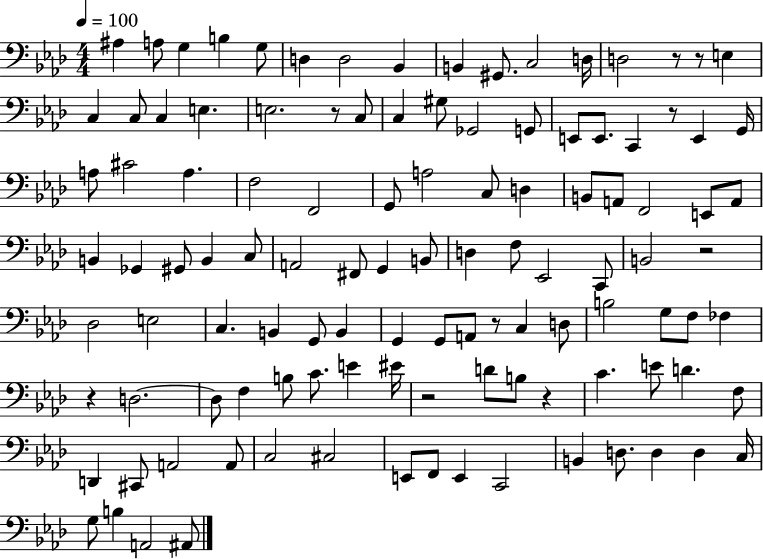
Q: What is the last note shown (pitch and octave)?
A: A#2